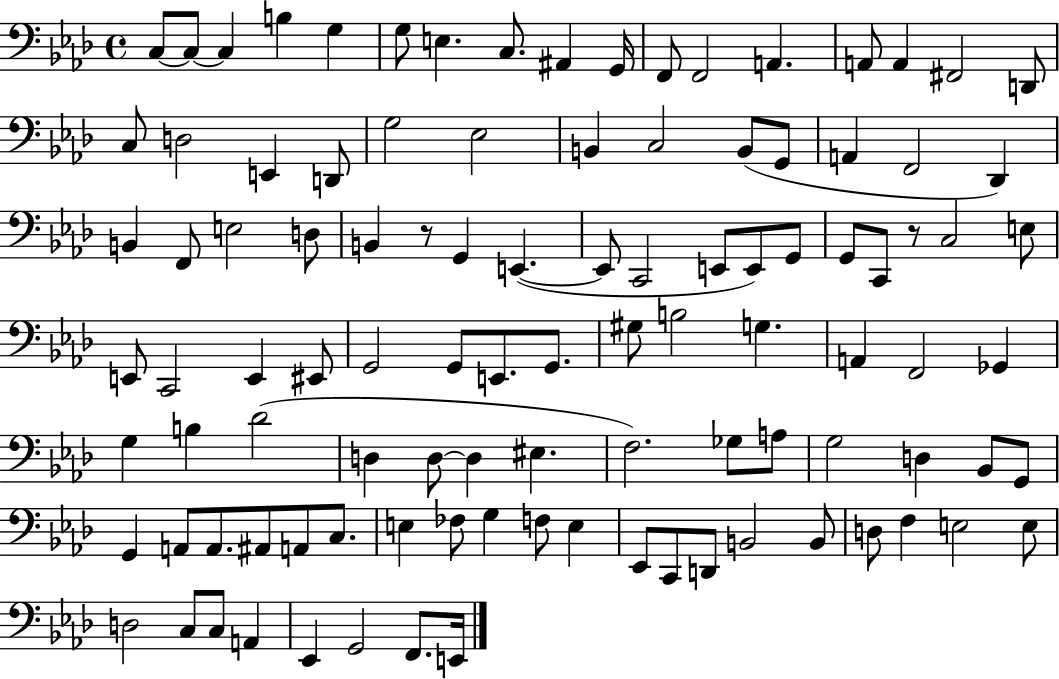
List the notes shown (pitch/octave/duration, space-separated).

C3/e C3/e C3/q B3/q G3/q G3/e E3/q. C3/e. A#2/q G2/s F2/e F2/h A2/q. A2/e A2/q F#2/h D2/e C3/e D3/h E2/q D2/e G3/h Eb3/h B2/q C3/h B2/e G2/e A2/q F2/h Db2/q B2/q F2/e E3/h D3/e B2/q R/e G2/q E2/q. E2/e C2/h E2/e E2/e G2/e G2/e C2/e R/e C3/h E3/e E2/e C2/h E2/q E#2/e G2/h G2/e E2/e. G2/e. G#3/e B3/h G3/q. A2/q F2/h Gb2/q G3/q B3/q Db4/h D3/q D3/e D3/q E#3/q. F3/h. Gb3/e A3/e G3/h D3/q Bb2/e G2/e G2/q A2/e A2/e. A#2/e A2/e C3/e. E3/q Fb3/e G3/q F3/e E3/q Eb2/e C2/e D2/e B2/h B2/e D3/e F3/q E3/h E3/e D3/h C3/e C3/e A2/q Eb2/q G2/h F2/e. E2/s